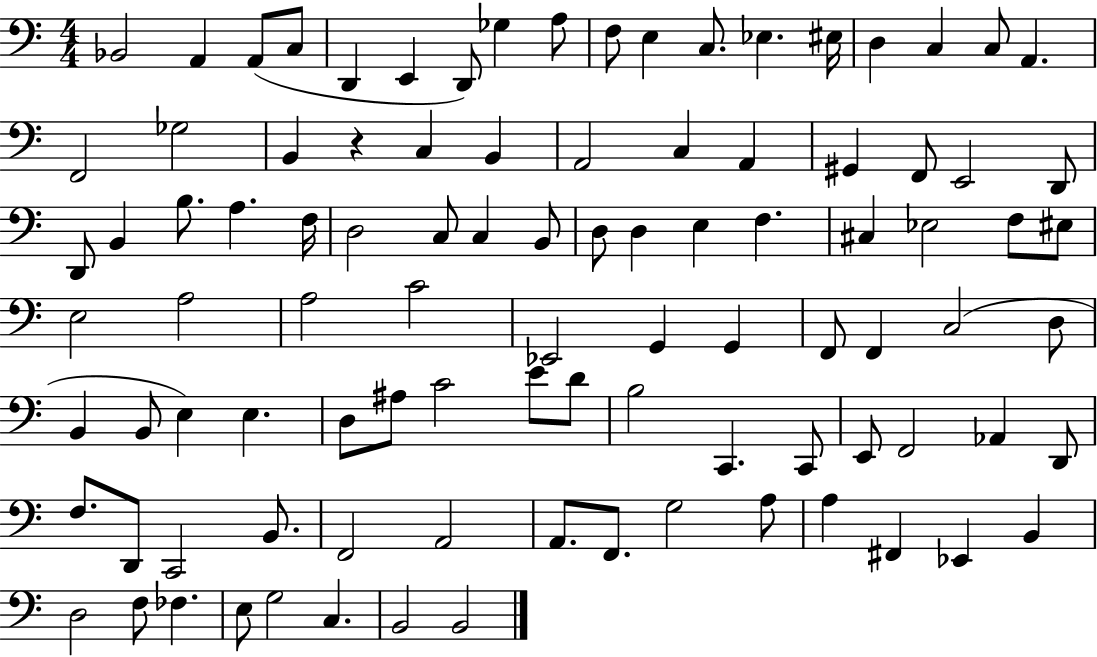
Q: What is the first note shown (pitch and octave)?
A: Bb2